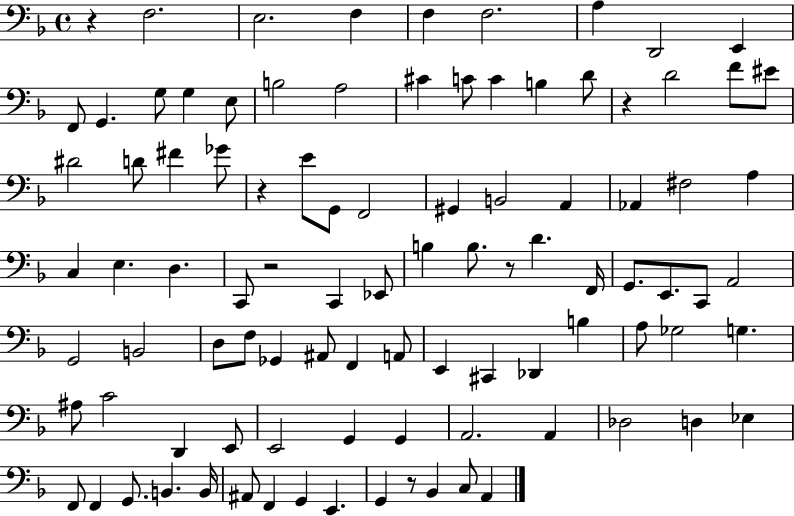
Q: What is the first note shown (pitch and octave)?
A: F3